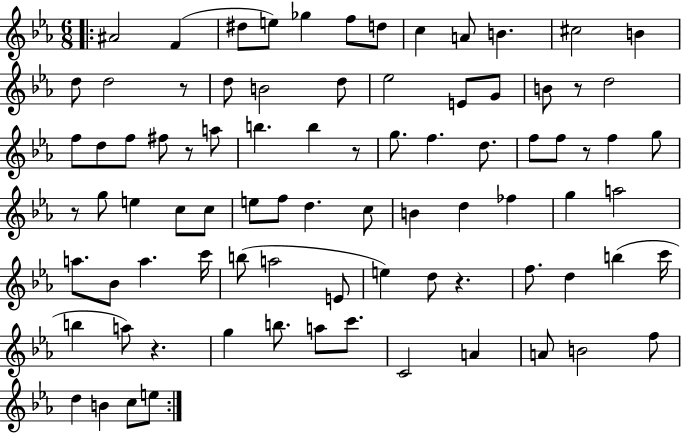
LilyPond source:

{
  \clef treble
  \numericTimeSignature
  \time 6/8
  \key ees \major
  \repeat volta 2 { \bar ".|:" ais'2 f'4( | dis''8 e''8) ges''4 f''8 d''8 | c''4 a'8 b'4. | cis''2 b'4 | \break d''8 d''2 r8 | d''8 b'2 d''8 | ees''2 e'8 g'8 | b'8 r8 d''2 | \break f''8 d''8 f''8 fis''8 r8 a''8 | b''4. b''4 r8 | g''8. f''4. d''8. | f''8 f''8 r8 f''4 g''8 | \break r8 g''8 e''4 c''8 c''8 | e''8 f''8 d''4. c''8 | b'4 d''4 fes''4 | g''4 a''2 | \break a''8. bes'8 a''4. c'''16 | b''8( a''2 e'8 | e''4) d''8 r4. | f''8. d''4 b''4( c'''16 | \break b''4 a''8) r4. | g''4 b''8. a''8 c'''8. | c'2 a'4 | a'8 b'2 f''8 | \break d''4 b'4 c''8 e''8 | }
}